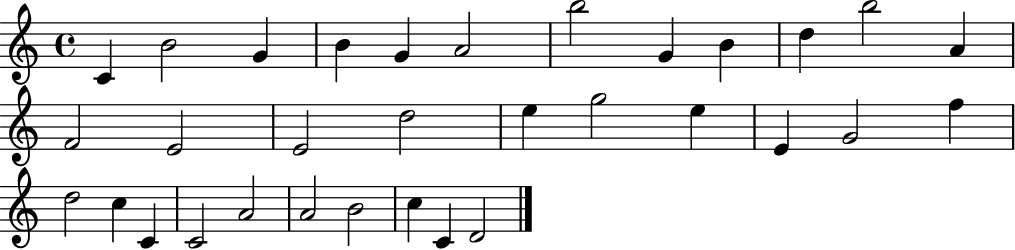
{
  \clef treble
  \time 4/4
  \defaultTimeSignature
  \key c \major
  c'4 b'2 g'4 | b'4 g'4 a'2 | b''2 g'4 b'4 | d''4 b''2 a'4 | \break f'2 e'2 | e'2 d''2 | e''4 g''2 e''4 | e'4 g'2 f''4 | \break d''2 c''4 c'4 | c'2 a'2 | a'2 b'2 | c''4 c'4 d'2 | \break \bar "|."
}